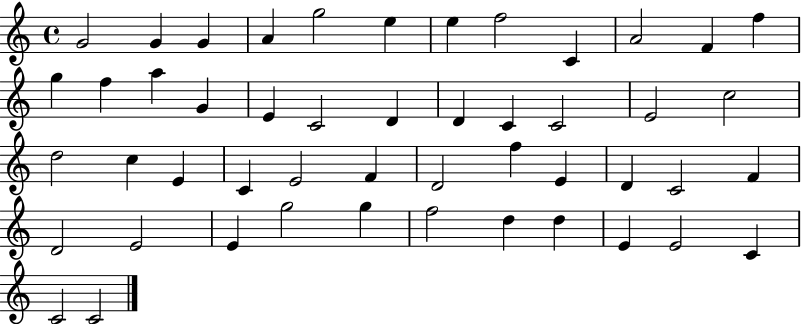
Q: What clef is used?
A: treble